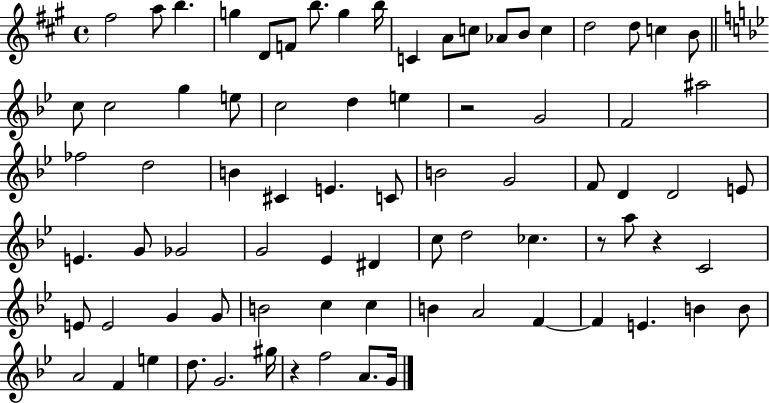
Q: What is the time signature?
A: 4/4